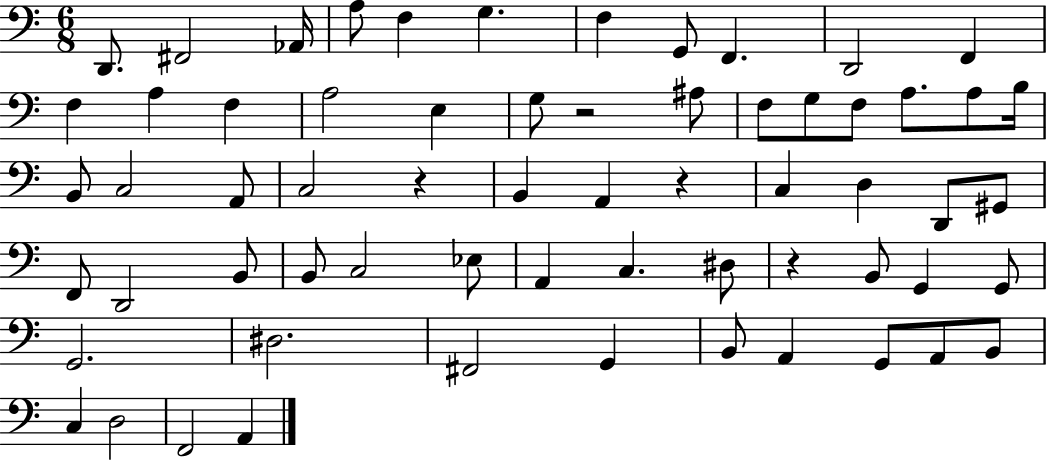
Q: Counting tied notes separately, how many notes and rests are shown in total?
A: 63